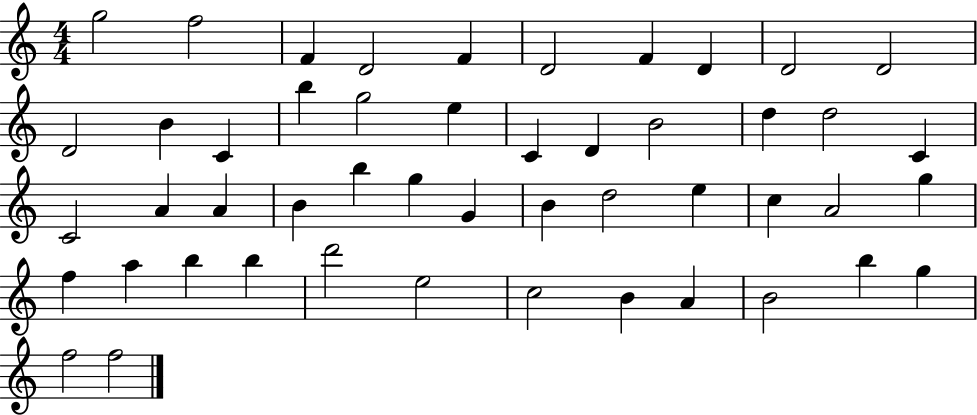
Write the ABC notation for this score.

X:1
T:
M:4/4
L:1/8
K:C
g4 f4 | F2 D4 F2 | D4 F2 D2 | D4 D4 |
D4 B2 C2 | b2 g4 e2 | C2 D2 B4 | d2 d4 C2 |
C4 A2 A2 | B2 b2 g2 G2 | B2 d4 e2 | c2 A4 g2 |
f2 a2 b2 b2 | d'4 e4 | c4 B2 A2 | B4 b2 g2 |
f4 f4 |]